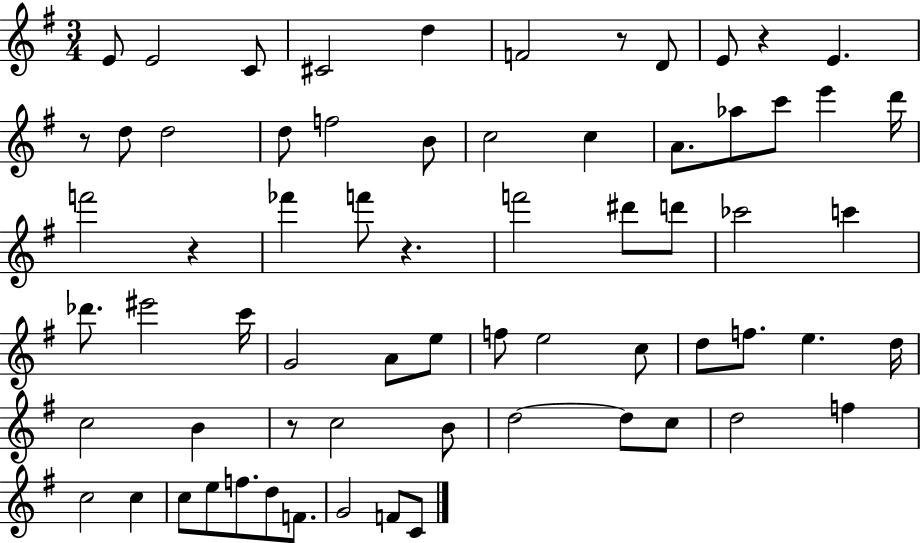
E4/e E4/h C4/e C#4/h D5/q F4/h R/e D4/e E4/e R/q E4/q. R/e D5/e D5/h D5/e F5/h B4/e C5/h C5/q A4/e. Ab5/e C6/e E6/q D6/s F6/h R/q Fb6/q F6/e R/q. F6/h D#6/e D6/e Cb6/h C6/q Db6/e. E#6/h C6/s G4/h A4/e E5/e F5/e E5/h C5/e D5/e F5/e. E5/q. D5/s C5/h B4/q R/e C5/h B4/e D5/h D5/e C5/e D5/h F5/q C5/h C5/q C5/e E5/e F5/e. D5/e F4/e. G4/h F4/e C4/e